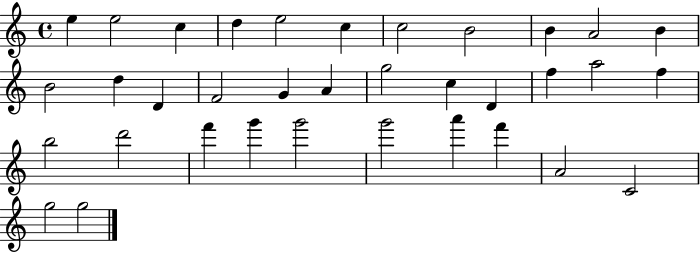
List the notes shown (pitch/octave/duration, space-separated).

E5/q E5/h C5/q D5/q E5/h C5/q C5/h B4/h B4/q A4/h B4/q B4/h D5/q D4/q F4/h G4/q A4/q G5/h C5/q D4/q F5/q A5/h F5/q B5/h D6/h F6/q G6/q G6/h G6/h A6/q F6/q A4/h C4/h G5/h G5/h